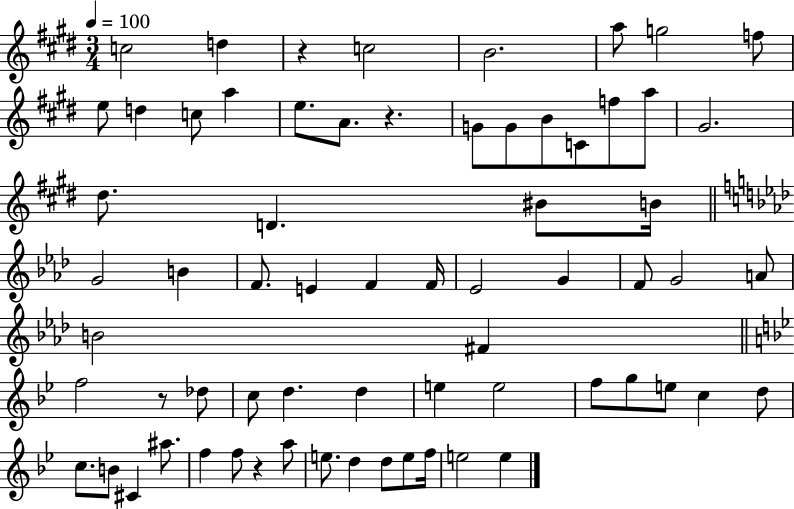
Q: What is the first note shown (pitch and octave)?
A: C5